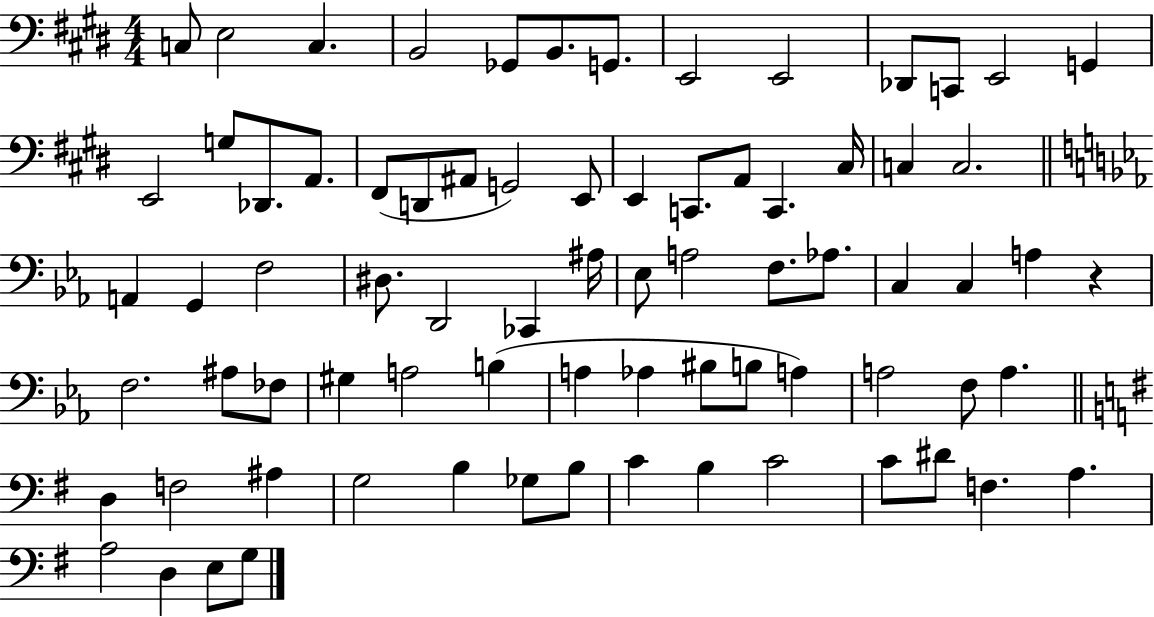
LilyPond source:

{
  \clef bass
  \numericTimeSignature
  \time 4/4
  \key e \major
  c8 e2 c4. | b,2 ges,8 b,8. g,8. | e,2 e,2 | des,8 c,8 e,2 g,4 | \break e,2 g8 des,8. a,8. | fis,8( d,8 ais,8 g,2) e,8 | e,4 c,8. a,8 c,4. cis16 | c4 c2. | \break \bar "||" \break \key c \minor a,4 g,4 f2 | dis8. d,2 ces,4 ais16 | ees8 a2 f8. aes8. | c4 c4 a4 r4 | \break f2. ais8 fes8 | gis4 a2 b4( | a4 aes4 bis8 b8 a4) | a2 f8 a4. | \break \bar "||" \break \key g \major d4 f2 ais4 | g2 b4 ges8 b8 | c'4 b4 c'2 | c'8 dis'8 f4. a4. | \break a2 d4 e8 g8 | \bar "|."
}